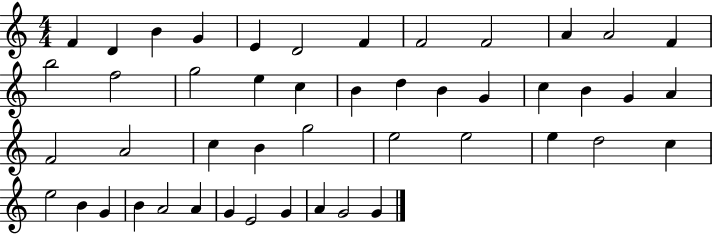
{
  \clef treble
  \numericTimeSignature
  \time 4/4
  \key c \major
  f'4 d'4 b'4 g'4 | e'4 d'2 f'4 | f'2 f'2 | a'4 a'2 f'4 | \break b''2 f''2 | g''2 e''4 c''4 | b'4 d''4 b'4 g'4 | c''4 b'4 g'4 a'4 | \break f'2 a'2 | c''4 b'4 g''2 | e''2 e''2 | e''4 d''2 c''4 | \break e''2 b'4 g'4 | b'4 a'2 a'4 | g'4 e'2 g'4 | a'4 g'2 g'4 | \break \bar "|."
}